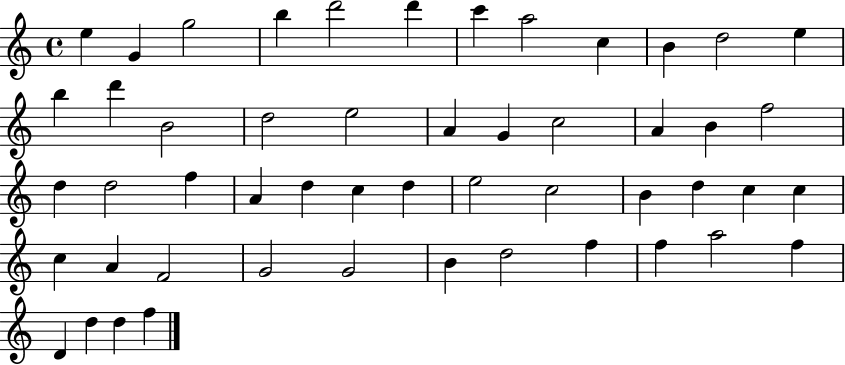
{
  \clef treble
  \time 4/4
  \defaultTimeSignature
  \key c \major
  e''4 g'4 g''2 | b''4 d'''2 d'''4 | c'''4 a''2 c''4 | b'4 d''2 e''4 | \break b''4 d'''4 b'2 | d''2 e''2 | a'4 g'4 c''2 | a'4 b'4 f''2 | \break d''4 d''2 f''4 | a'4 d''4 c''4 d''4 | e''2 c''2 | b'4 d''4 c''4 c''4 | \break c''4 a'4 f'2 | g'2 g'2 | b'4 d''2 f''4 | f''4 a''2 f''4 | \break d'4 d''4 d''4 f''4 | \bar "|."
}